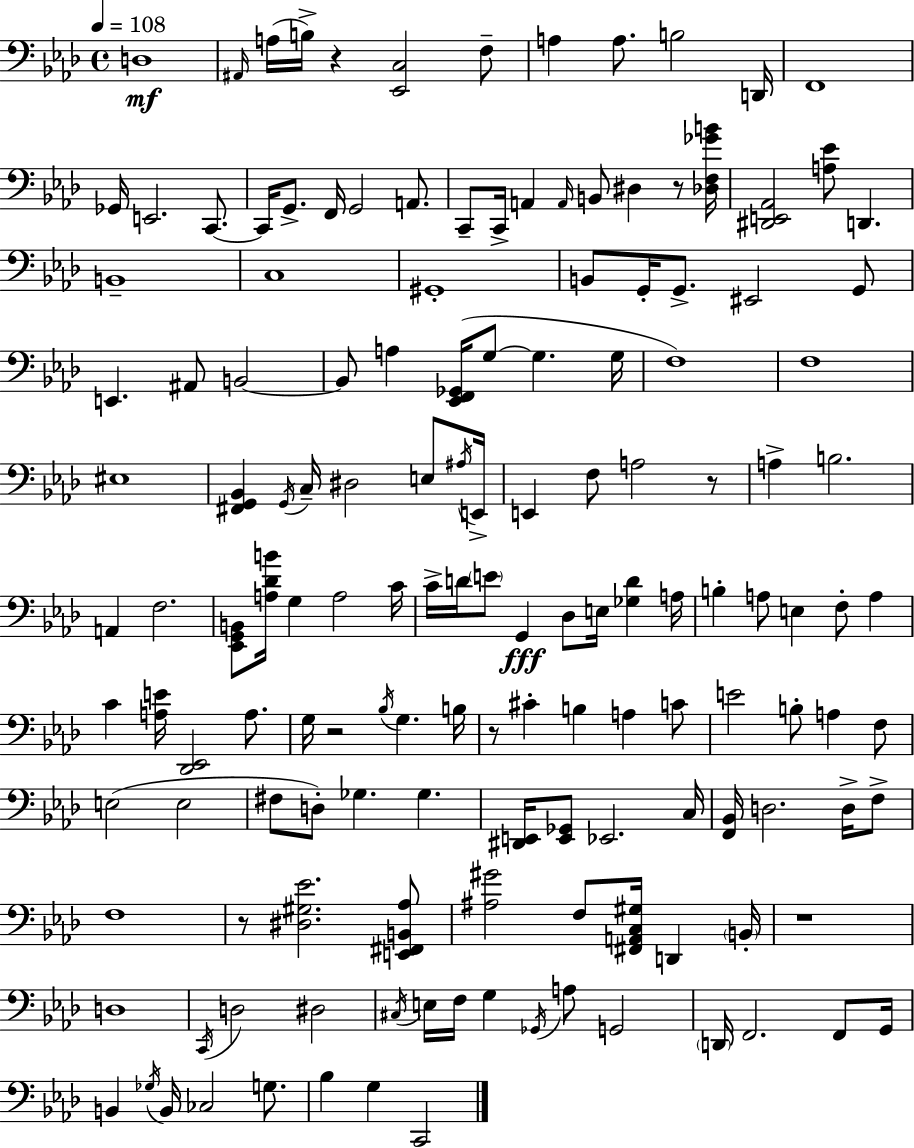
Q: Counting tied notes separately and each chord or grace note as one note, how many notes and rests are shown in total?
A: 149